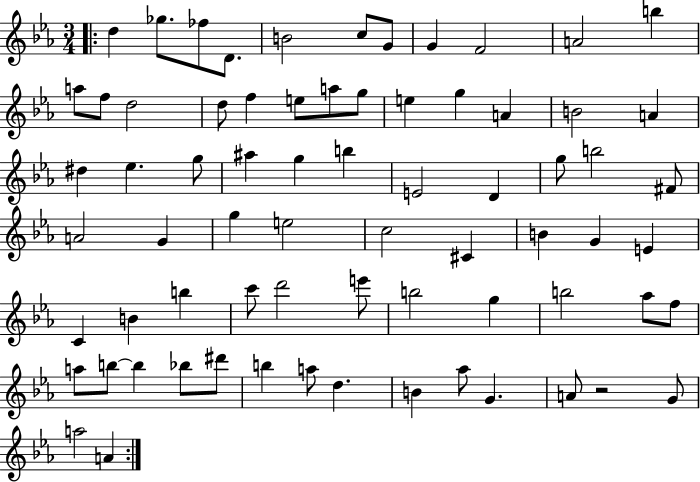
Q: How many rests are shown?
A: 1